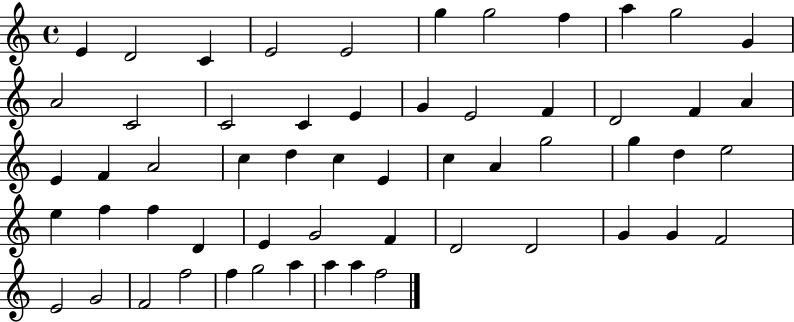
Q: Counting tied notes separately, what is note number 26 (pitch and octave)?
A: C5